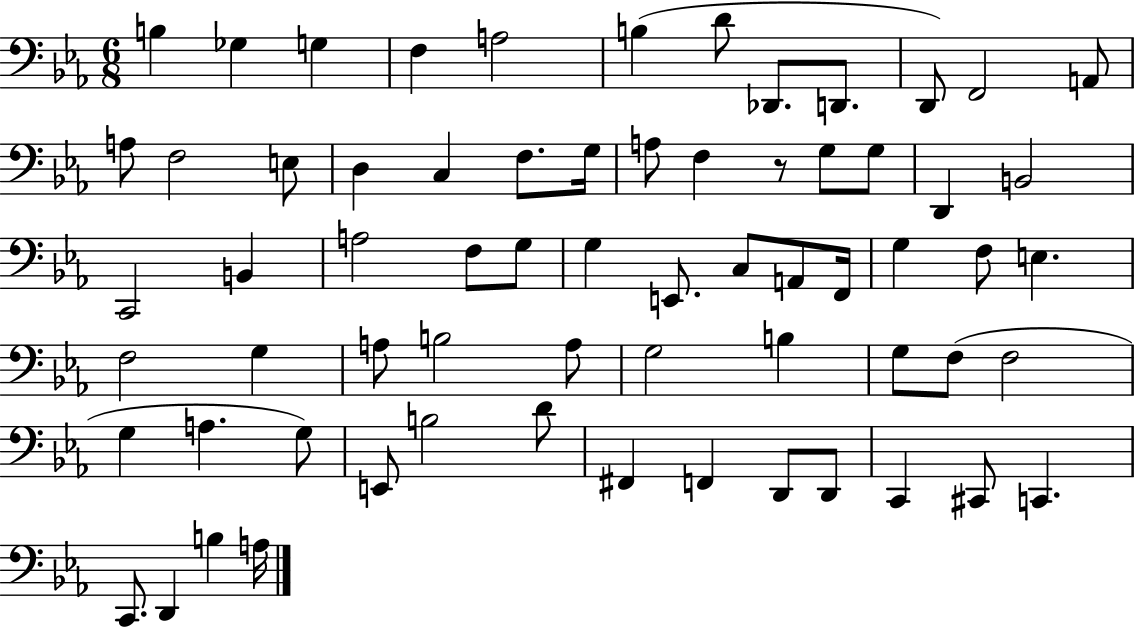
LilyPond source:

{
  \clef bass
  \numericTimeSignature
  \time 6/8
  \key ees \major
  b4 ges4 g4 | f4 a2 | b4( d'8 des,8. d,8. | d,8) f,2 a,8 | \break a8 f2 e8 | d4 c4 f8. g16 | a8 f4 r8 g8 g8 | d,4 b,2 | \break c,2 b,4 | a2 f8 g8 | g4 e,8. c8 a,8 f,16 | g4 f8 e4. | \break f2 g4 | a8 b2 a8 | g2 b4 | g8 f8( f2 | \break g4 a4. g8) | e,8 b2 d'8 | fis,4 f,4 d,8 d,8 | c,4 cis,8 c,4. | \break c,8. d,4 b4 a16 | \bar "|."
}